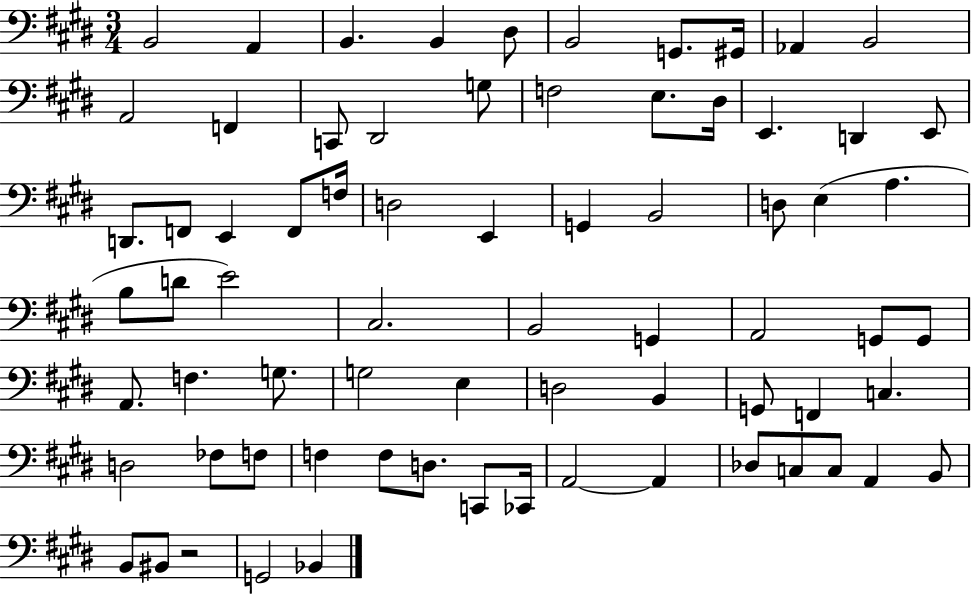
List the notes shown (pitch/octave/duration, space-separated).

B2/h A2/q B2/q. B2/q D#3/e B2/h G2/e. G#2/s Ab2/q B2/h A2/h F2/q C2/e D#2/h G3/e F3/h E3/e. D#3/s E2/q. D2/q E2/e D2/e. F2/e E2/q F2/e F3/s D3/h E2/q G2/q B2/h D3/e E3/q A3/q. B3/e D4/e E4/h C#3/h. B2/h G2/q A2/h G2/e G2/e A2/e. F3/q. G3/e. G3/h E3/q D3/h B2/q G2/e F2/q C3/q. D3/h Fb3/e F3/e F3/q F3/e D3/e. C2/e Cb2/s A2/h A2/q Db3/e C3/e C3/e A2/q B2/e B2/e B#2/e R/h G2/h Bb2/q